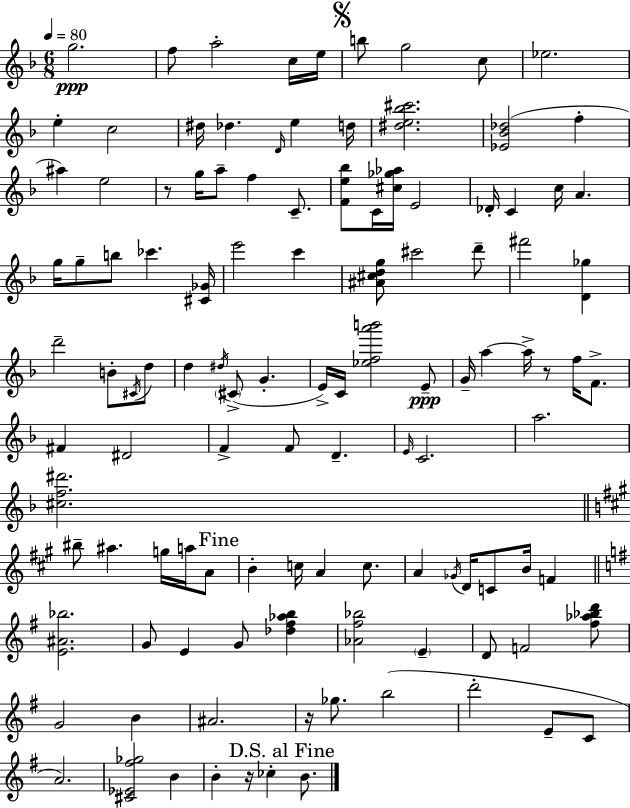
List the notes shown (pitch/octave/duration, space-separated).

G5/h. F5/e A5/h C5/s E5/s B5/e G5/h C5/e Eb5/h. E5/q C5/h D#5/s Db5/q. {D4/s} E5/q D5/s [D#5,E5,Bb5,C#6]/h. [Eb4,Bb4,Db5]/h F5/q A#5/q E5/h R/e G5/s A5/e F5/q C4/e. [F4,E5,Bb5]/e C4/s [C#5,Gb5,Ab5]/s E4/h Db4/s C4/q C5/s A4/q. G5/s G5/e B5/e Cb6/q. [C#4,Gb4]/s E6/h C6/q [A#4,C#5,D5,G5]/e C#6/h D6/e F#6/h [D4,Gb5]/q D6/h B4/e {C#4/s} D5/e D5/q {D#5/s} C#4/e G4/q. E4/s C4/s [Eb5,F5,A6,B6]/h E4/e G4/s A5/q A5/s R/e F5/s F4/e. F#4/q D#4/h F4/q F4/e D4/q. {E4/s} C4/h. A5/h. [C#5,F5,D#6]/h. B#5/e A#5/q. G5/s A5/s A4/e B4/q C5/s A4/q C5/e. A4/q {Gb4/s} D4/s C4/e B4/s F4/q [E4,A#4,Bb5]/h. G4/e E4/q G4/e [Db5,F#5,Ab5,B5]/q [Ab4,F#5,Bb5]/h E4/q D4/e F4/h [F#5,Ab5,Bb5,D6]/e G4/h B4/q A#4/h. R/s Gb5/e. B5/h D6/h E4/e C4/e A4/h. [C#4,Eb4,F#5,Gb5]/h B4/q B4/q R/s Cb5/q B4/e.